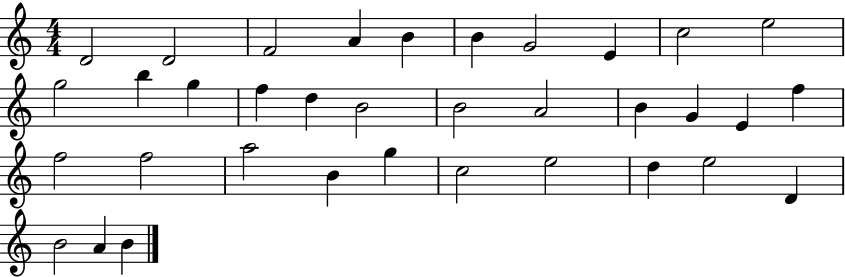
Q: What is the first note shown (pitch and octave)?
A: D4